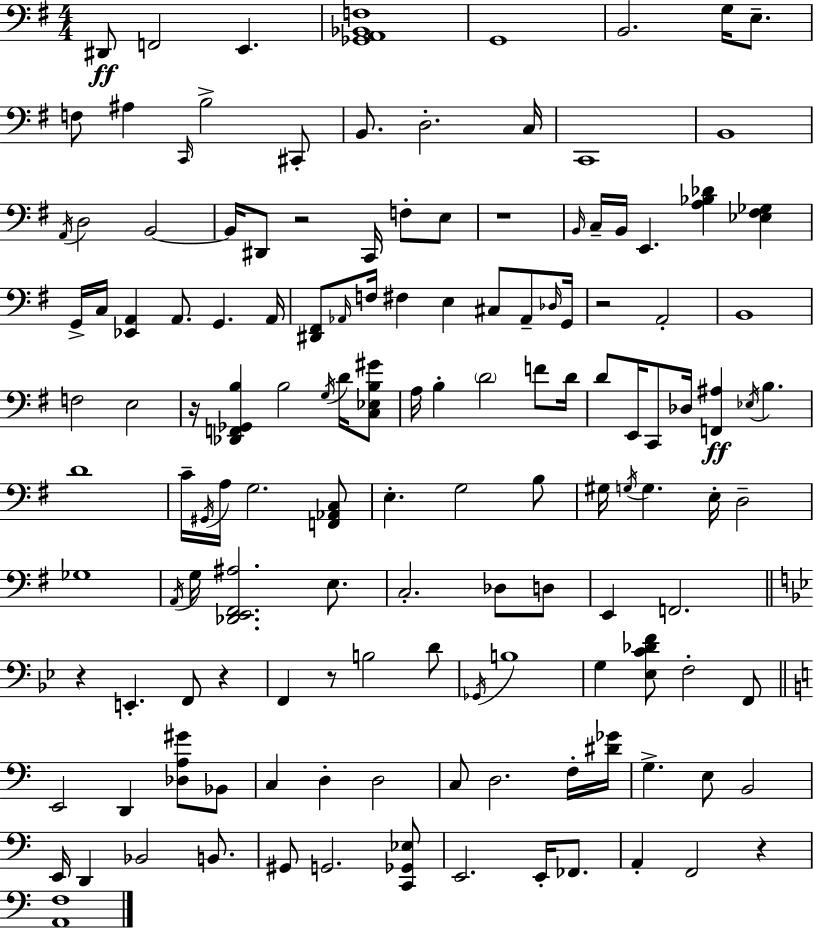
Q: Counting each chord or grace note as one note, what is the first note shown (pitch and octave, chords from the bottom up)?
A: D#2